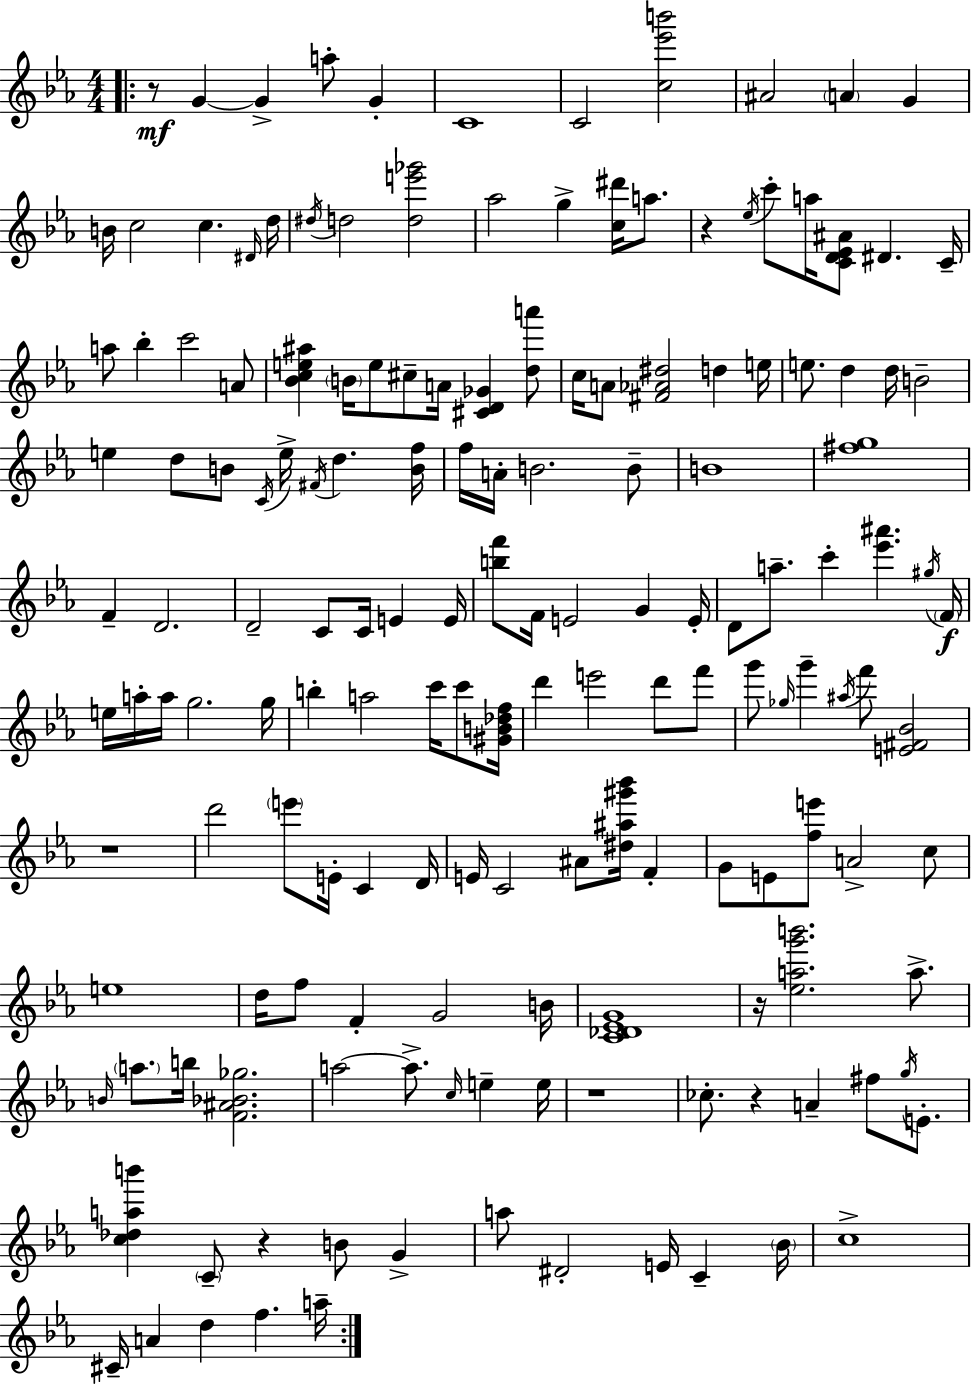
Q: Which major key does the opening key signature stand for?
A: Eb major